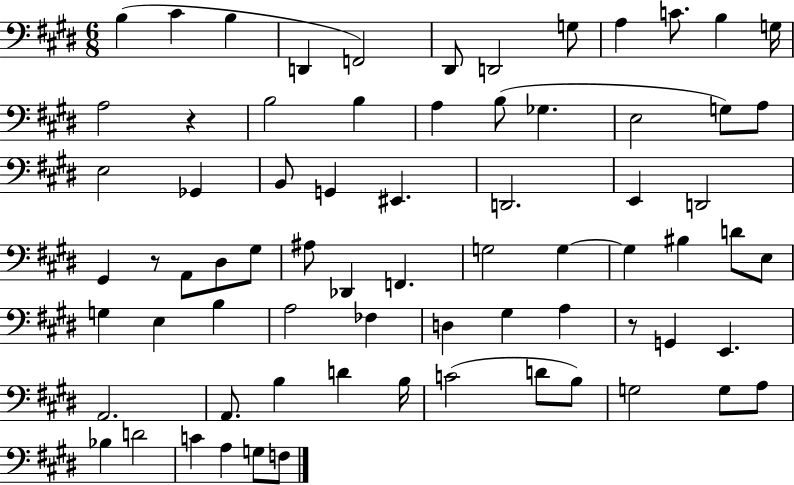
B3/q C#4/q B3/q D2/q F2/h D#2/e D2/h G3/e A3/q C4/e. B3/q G3/s A3/h R/q B3/h B3/q A3/q B3/e Gb3/q. E3/h G3/e A3/e E3/h Gb2/q B2/e G2/q E#2/q. D2/h. E2/q D2/h G#2/q R/e A2/e D#3/e G#3/e A#3/e Db2/q F2/q. G3/h G3/q G3/q B#3/q D4/e E3/e G3/q E3/q B3/q A3/h Fb3/q D3/q G#3/q A3/q R/e G2/q E2/q. A2/h. A2/e. B3/q D4/q B3/s C4/h D4/e B3/e G3/h G3/e A3/e Bb3/q D4/h C4/q A3/q G3/e F3/e